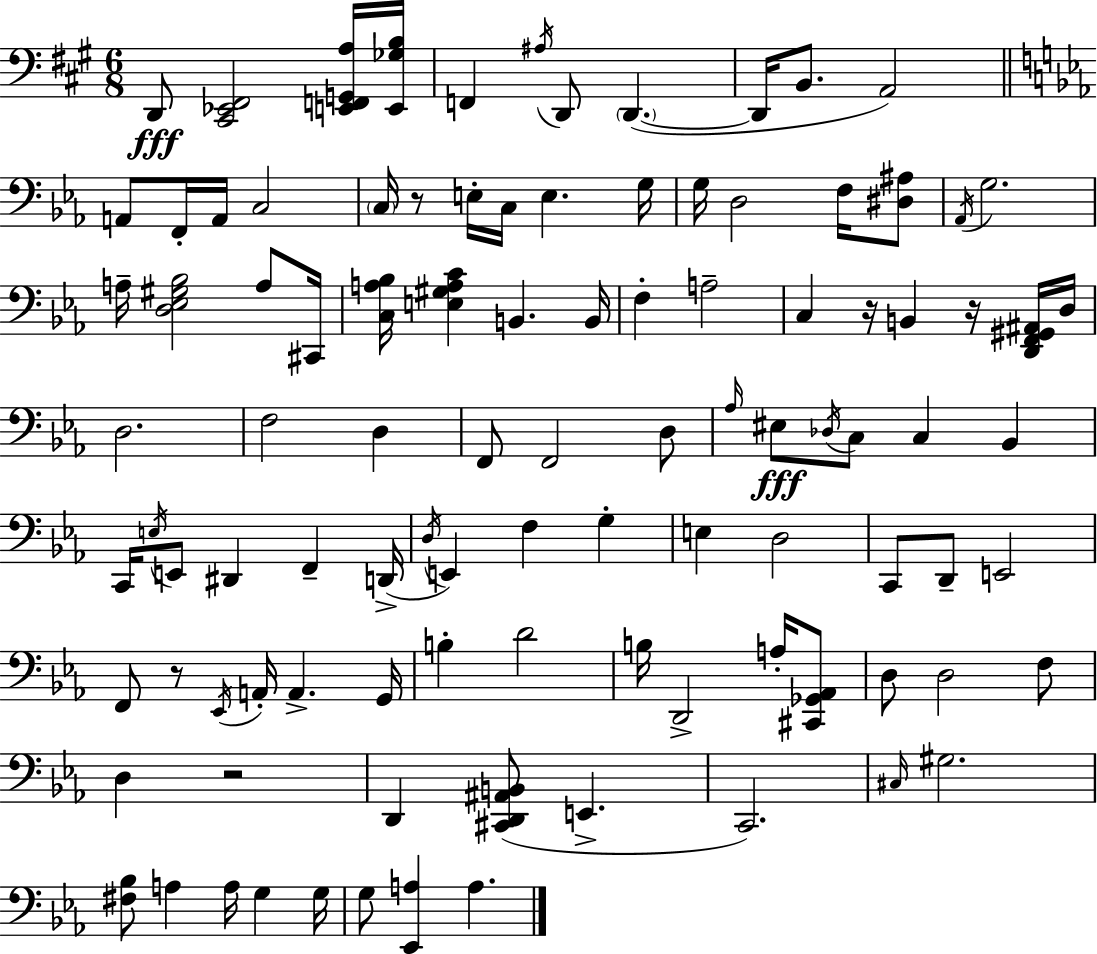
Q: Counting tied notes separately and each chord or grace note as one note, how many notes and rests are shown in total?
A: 101